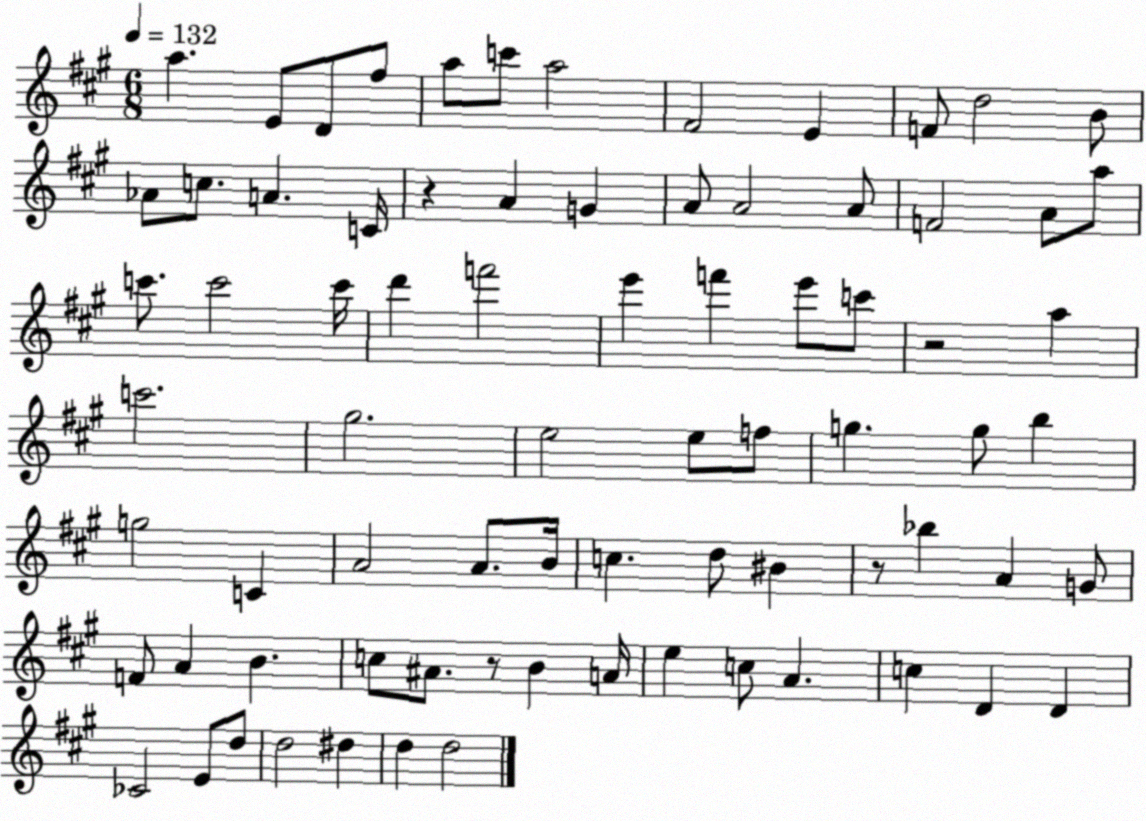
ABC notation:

X:1
T:
M:6/8
L:1/8
Q:1/4=132
K:A
a3 E D f | a =c' a4 | F4 E2 | =F d4 B |
_A =c3/2 =A3 =C/2 | z2 A2 =G2 | A A4 A | =F4 A a |
=c'3/2 =c'4 =c'/2 | d'2 =f'4 | e'2 =f'2 e' =c' | z4 a2 |
=c'6 | g6 | e4 e =f | =g3 =g b2 |
=g4 =C2 | A4 A3/2 B/2 | =c3 d ^B2 | z _b2 A2 =G |
=F A2 B3 | =c ^A3/2 z B2 =A/2 | e2 =c A3 | =c2 D2 D2 |
_C4 E d | d4 ^d2 | d2 d4 |]